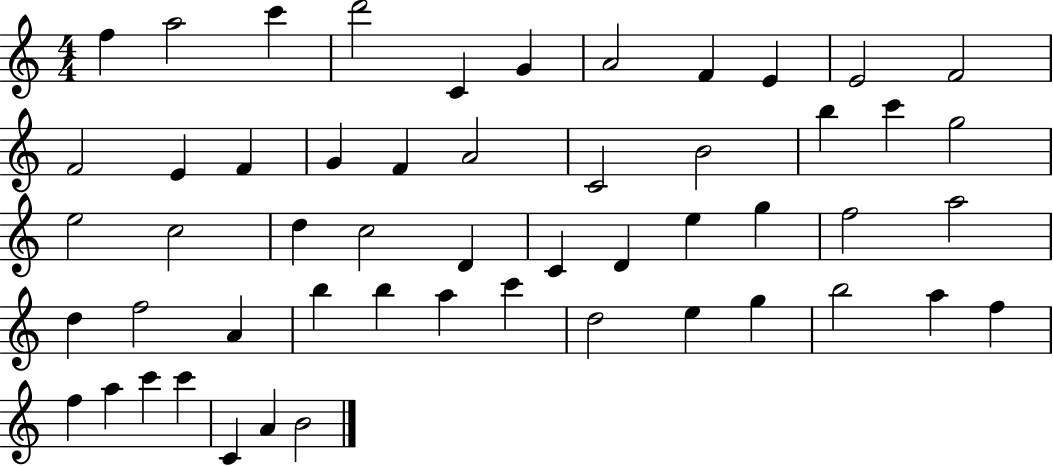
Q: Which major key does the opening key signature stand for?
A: C major